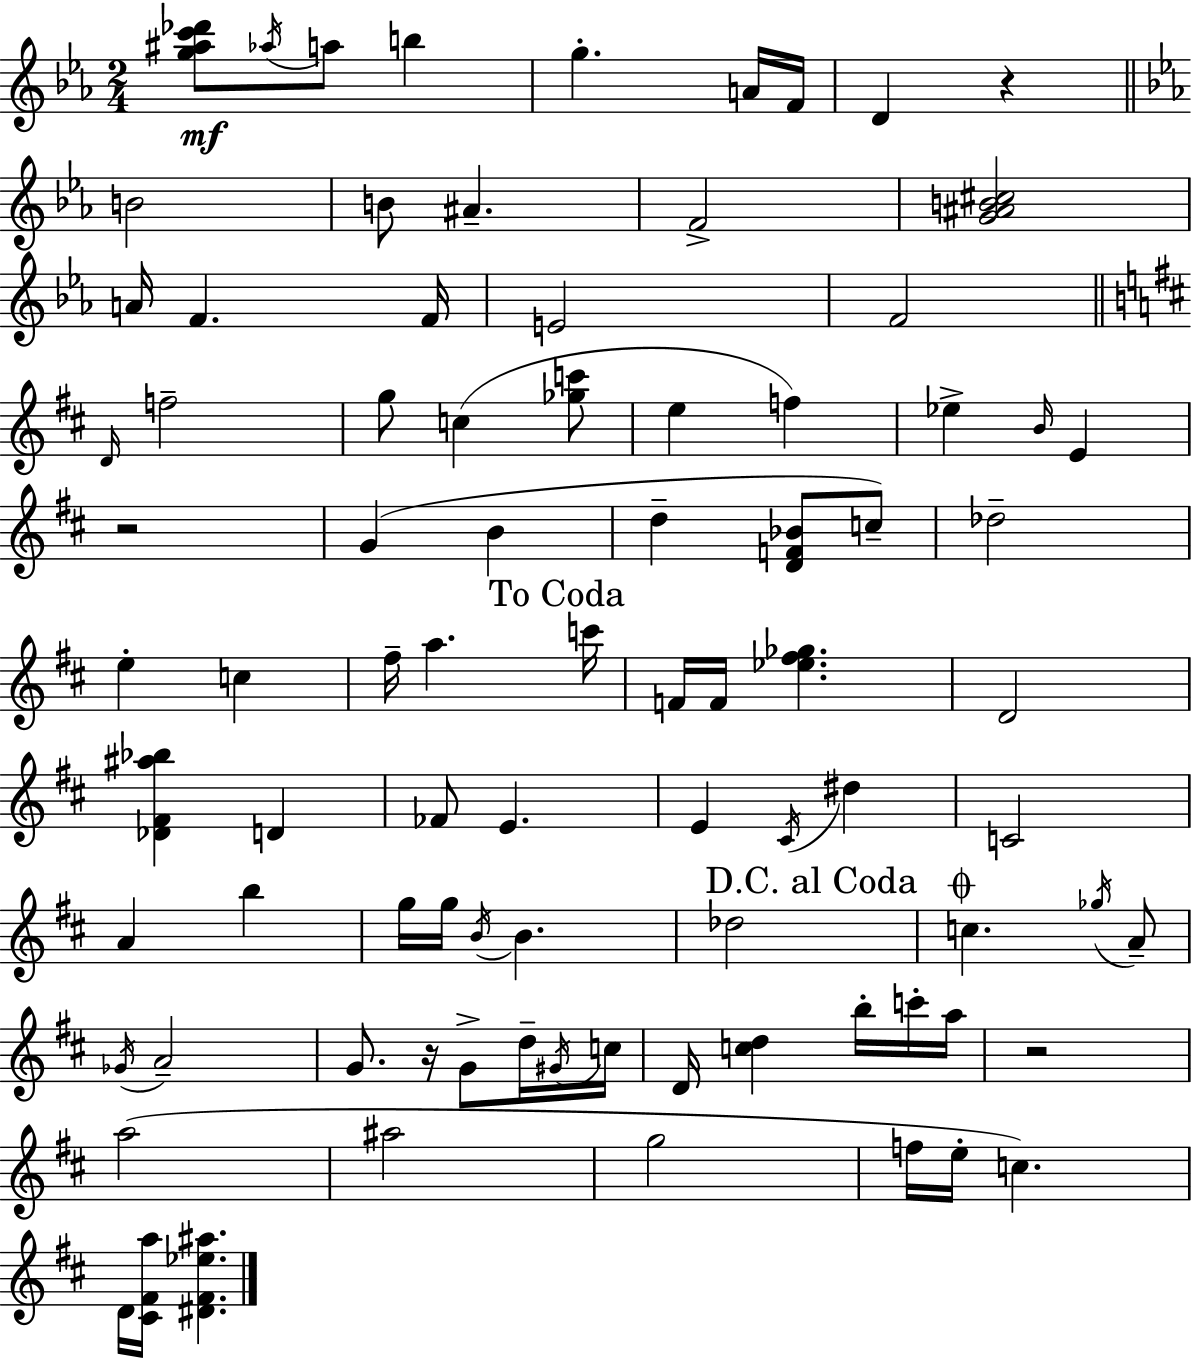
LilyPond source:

{
  \clef treble
  \numericTimeSignature
  \time 2/4
  \key ees \major
  <g'' ais'' c''' des'''>8\mf \acciaccatura { aes''16 } a''8 b''4 | g''4.-. a'16 f'16 | d'4 r4 | \bar "||" \break \key ees \major b'2 | b'8 ais'4.-- | f'2-> | <g' ais' b' cis''>2 | \break a'16 f'4. f'16 | e'2 | f'2 | \bar "||" \break \key d \major \grace { d'16 } f''2-- | g''8 c''4( <ges'' c'''>8 | e''4 f''4) | ees''4-> \grace { b'16 } e'4 | \break r2 | g'4( b'4 | d''4-- <d' f' bes'>8 c''8--) | des''2-- | \break e''4-. c''4 | fis''16-- a''4. c'''16 | \once \override Score.RehearsalMark.break-visibility = #begin-of-line-invisible \once \override Score.RehearsalMark.self-alignment-X = #RIGHT \mark "To Coda" f'16 f'16 <ees'' fis'' ges''>4. | d'2 | \break <des' fis' ais'' bes''>4 d'4 | fes'8 e'4. | e'4 \acciaccatura { cis'16 } dis''4 | c'2 | \break a'4 b''4 | g''16 g''16 \acciaccatura { b'16 } b'4. | des''2 | \once \override Score.RehearsalMark.break-visibility = #begin-of-line-invisible \once \override Score.RehearsalMark.self-alignment-X = #RIGHT \mark "D.C. al Coda" <>^\markup { \musicglyph "scripts.coda" } c''4. \acciaccatura { ges''16 } a'8-- | \break \acciaccatura { ges'16 } a'2-- | g'8. r16 g'8-> d''16-- \acciaccatura { gis'16 } c''16 | d'16 <c'' d''>4 b''16-. c'''16-. a''16 | r2 | \break a''2( | ais''2 | g''2 | f''16 e''16-. c''4.) | \break d'16 <cis' fis' a''>16 <dis' fis' ees'' ais''>4. | \bar "|."
}